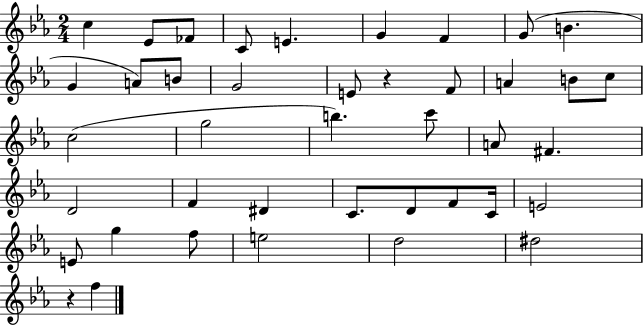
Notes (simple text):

C5/q Eb4/e Fb4/e C4/e E4/q. G4/q F4/q G4/e B4/q. G4/q A4/e B4/e G4/h E4/e R/q F4/e A4/q B4/e C5/e C5/h G5/h B5/q. C6/e A4/e F#4/q. D4/h F4/q D#4/q C4/e. D4/e F4/e C4/s E4/h E4/e G5/q F5/e E5/h D5/h D#5/h R/q F5/q